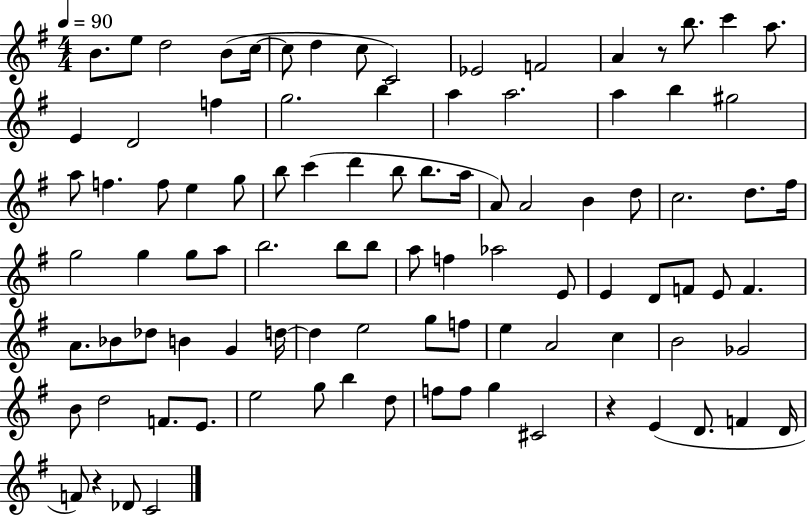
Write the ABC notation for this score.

X:1
T:
M:4/4
L:1/8
Q:1/4=90
K:G
B3/2 e d4 (B c/2- | c d2 c C4) | _E4 =F4 | A2 z b3/2 c'2 a3/2 |
E2 D4 =f2 | g6 b2 | a2 a6 | a2 b2 ^g4 |
a =f3 =f e2 g | b (c'2 d'2 b b3/2 a/2 | A) A4 B2 d | c6 d3/2 f/2 |
g4 g2 g a | b6 b b | a =f2 _a4 E | E2 D =F E =F3 |
A3/2 _B _d =B2 G2 =d/2- | d2 e4 g =f | e2 A4 c2 | B4 _G4 |
B d4 =F3/2 E3/2 | e4 g b2 d | =f =f g2 ^C4 | z2 (E2 D3/2 =F2 D/2 |
=F) z2 _D C4 |]